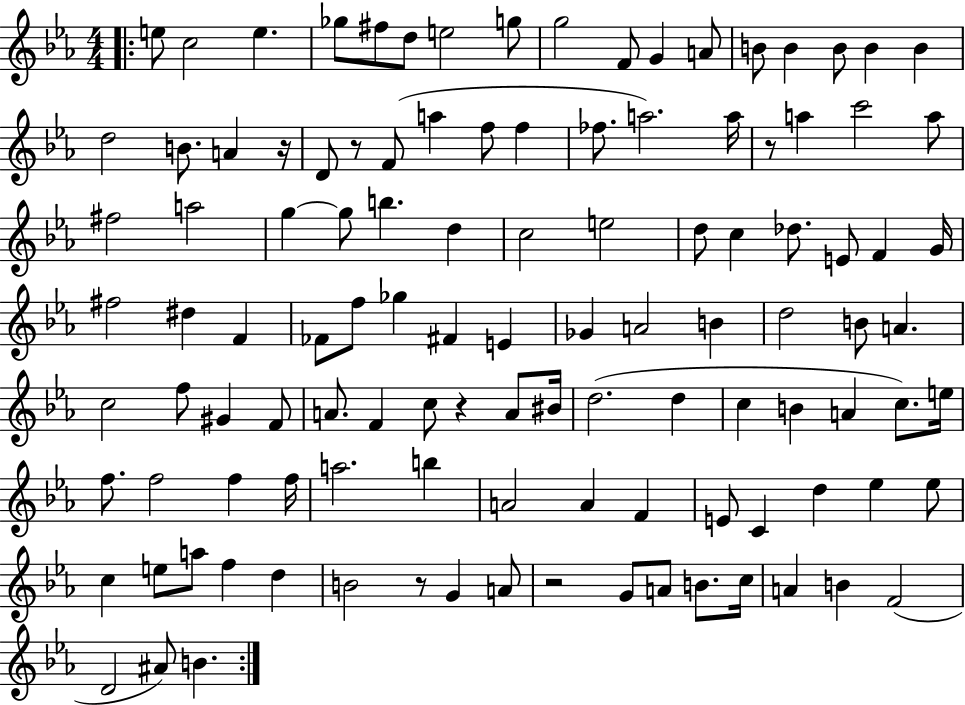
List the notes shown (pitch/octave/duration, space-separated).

E5/e C5/h E5/q. Gb5/e F#5/e D5/e E5/h G5/e G5/h F4/e G4/q A4/e B4/e B4/q B4/e B4/q B4/q D5/h B4/e. A4/q R/s D4/e R/e F4/e A5/q F5/e F5/q Fb5/e. A5/h. A5/s R/e A5/q C6/h A5/e F#5/h A5/h G5/q G5/e B5/q. D5/q C5/h E5/h D5/e C5/q Db5/e. E4/e F4/q G4/s F#5/h D#5/q F4/q Fb4/e F5/e Gb5/q F#4/q E4/q Gb4/q A4/h B4/q D5/h B4/e A4/q. C5/h F5/e G#4/q F4/e A4/e. F4/q C5/e R/q A4/e B#4/s D5/h. D5/q C5/q B4/q A4/q C5/e. E5/s F5/e. F5/h F5/q F5/s A5/h. B5/q A4/h A4/q F4/q E4/e C4/q D5/q Eb5/q Eb5/e C5/q E5/e A5/e F5/q D5/q B4/h R/e G4/q A4/e R/h G4/e A4/e B4/e. C5/s A4/q B4/q F4/h D4/h A#4/e B4/q.